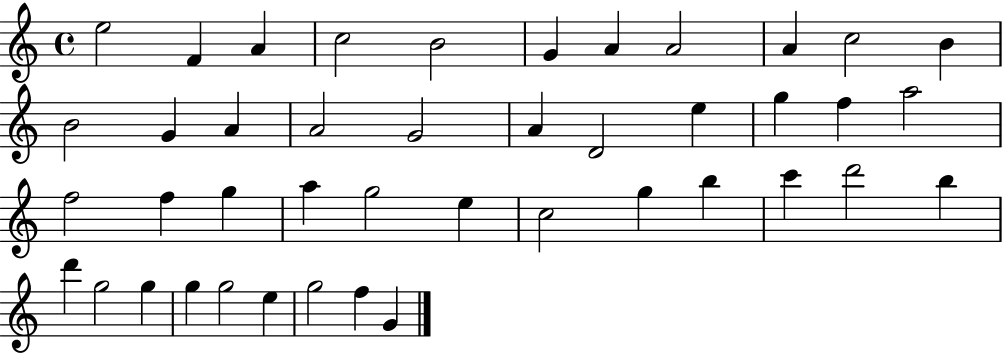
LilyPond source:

{
  \clef treble
  \time 4/4
  \defaultTimeSignature
  \key c \major
  e''2 f'4 a'4 | c''2 b'2 | g'4 a'4 a'2 | a'4 c''2 b'4 | \break b'2 g'4 a'4 | a'2 g'2 | a'4 d'2 e''4 | g''4 f''4 a''2 | \break f''2 f''4 g''4 | a''4 g''2 e''4 | c''2 g''4 b''4 | c'''4 d'''2 b''4 | \break d'''4 g''2 g''4 | g''4 g''2 e''4 | g''2 f''4 g'4 | \bar "|."
}